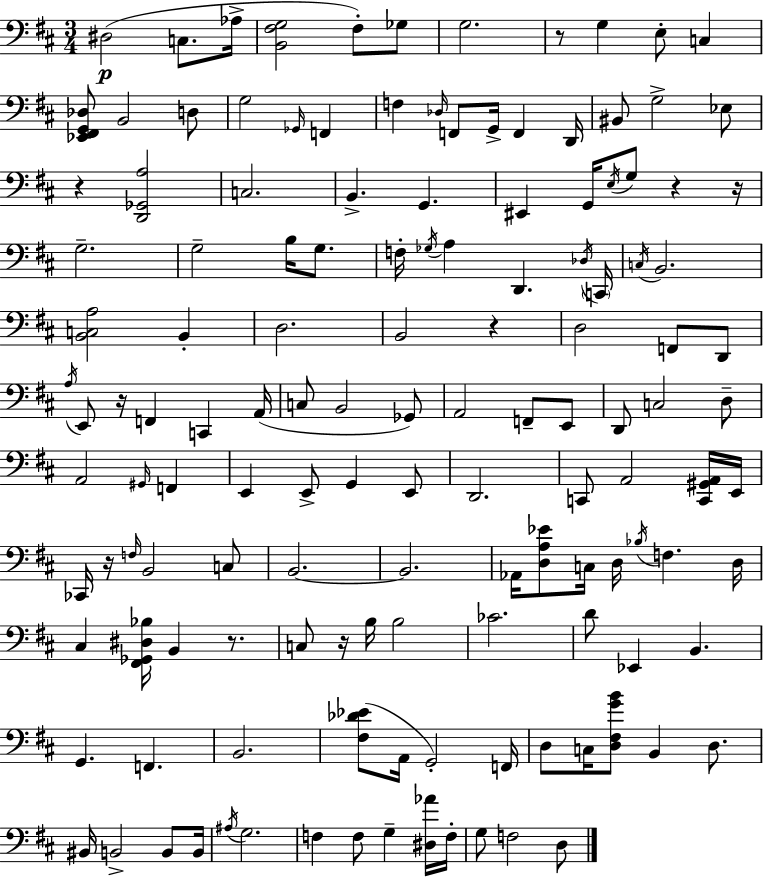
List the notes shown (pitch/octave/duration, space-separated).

D#3/h C3/e. Ab3/s [B2,F#3,G3]/h F#3/e Gb3/e G3/h. R/e G3/q E3/e C3/q [Eb2,F#2,G2,Db3]/e B2/h D3/e G3/h {Gb2/s} F2/q F3/q {Db3/s} F2/e G2/s F2/q D2/s B#2/e G3/h Eb3/e R/q [D2,Gb2,A3]/h C3/h. B2/q. G2/q. E#2/q G2/s {E3/s} G3/e R/q R/s G3/h. G3/h B3/s G3/e. F3/s {Gb3/s} A3/q D2/q. {Db3/s} C2/s {C3/s} B2/h. [B2,C3,A3]/h B2/q D3/h. B2/h R/q D3/h F2/e D2/e {A3/s} E2/e R/s F2/q C2/q A2/s C3/e B2/h Gb2/e A2/h F2/e E2/e D2/e C3/h D3/e A2/h {G#2/s} F2/q E2/q E2/e G2/q E2/e D2/h. C2/e A2/h [C2,G#2,A2]/s E2/s Cb2/s R/s {F3/s} B2/h C3/e B2/h. B2/h. Ab2/s [D3,A3,Eb4]/e C3/s D3/s {Bb3/s} F3/q. D3/s C#3/q [F#2,Gb2,D#3,Bb3]/s B2/q R/e. C3/e R/s B3/s B3/h Cb4/h. D4/e Eb2/q B2/q. G2/q. F2/q. B2/h. [F#3,Db4,Eb4]/e A2/s G2/h F2/s D3/e C3/s [D3,F#3,G4,B4]/e B2/q D3/e. B#2/s B2/h B2/e B2/s {A#3/s} G3/h. F3/q F3/e G3/q [D#3,Ab4]/s F3/s G3/e F3/h D3/e